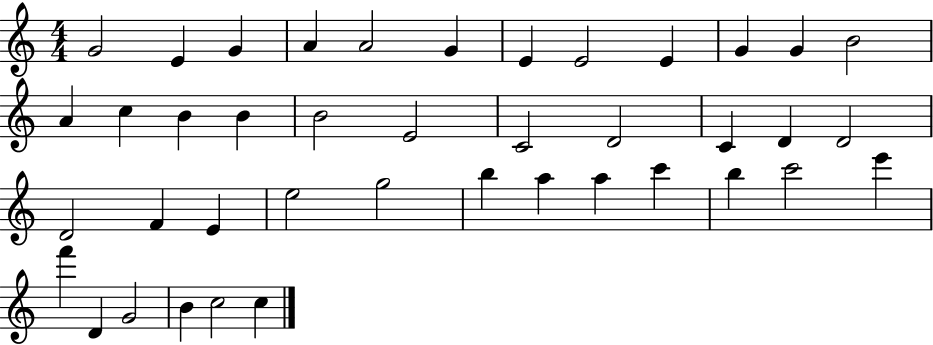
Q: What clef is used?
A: treble